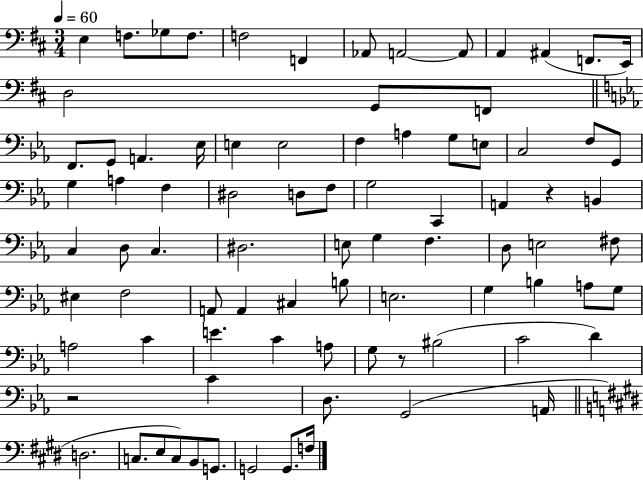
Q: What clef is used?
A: bass